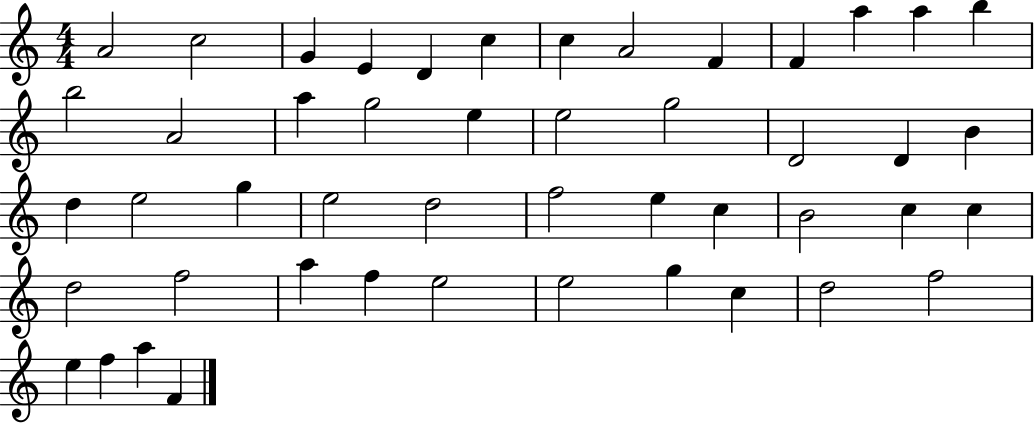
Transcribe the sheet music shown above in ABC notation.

X:1
T:
M:4/4
L:1/8
K:C
A4 c4 | G2 E2 D2 c2 | c2 A4 F2 | F2 a2 a2 b2 |
b4 A4 | a2 g4 e2 | e4 g4 | D4 D2 B2 |
d2 e4 g2 | e4 d4 | f4 e2 c2 | B4 c2 c2 |
d4 f4 | a2 f2 e4 | e4 g2 c2 | d4 f4 |
e2 f2 a2 F2 |]